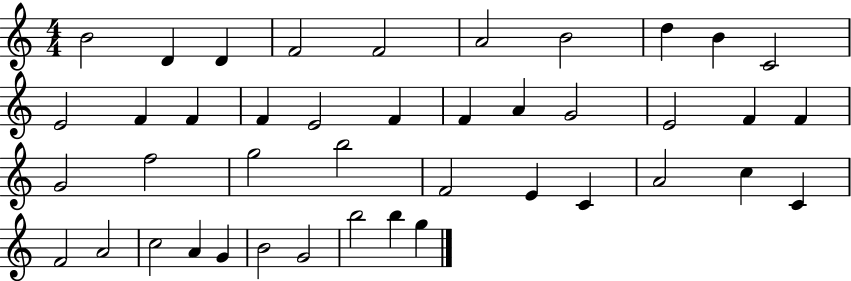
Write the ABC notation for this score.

X:1
T:
M:4/4
L:1/8
K:C
B4 D2 D2 | F4 F4 | A4 B4 | d2 B2 C4 |
E4 F2 F2 | F2 E4 F2 | F2 A2 G4 | E4 F2 F2 |
G4 f4 | g4 b4 | F4 E2 C2 | A4 c2 C2 |
F4 A4 | c4 A2 G2 | B4 G4 | b4 b2 g2 |]